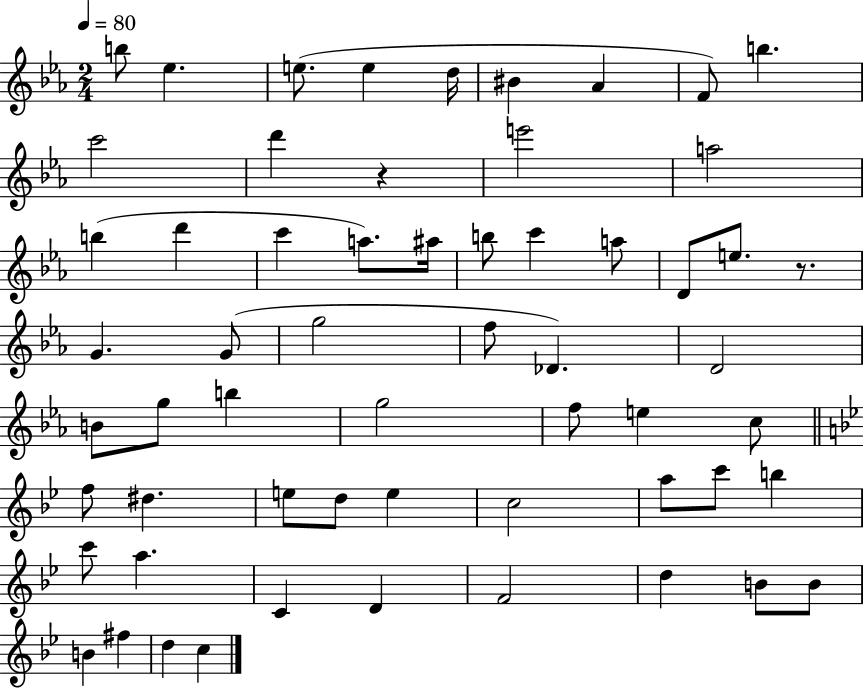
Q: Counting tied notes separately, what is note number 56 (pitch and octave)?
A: D5